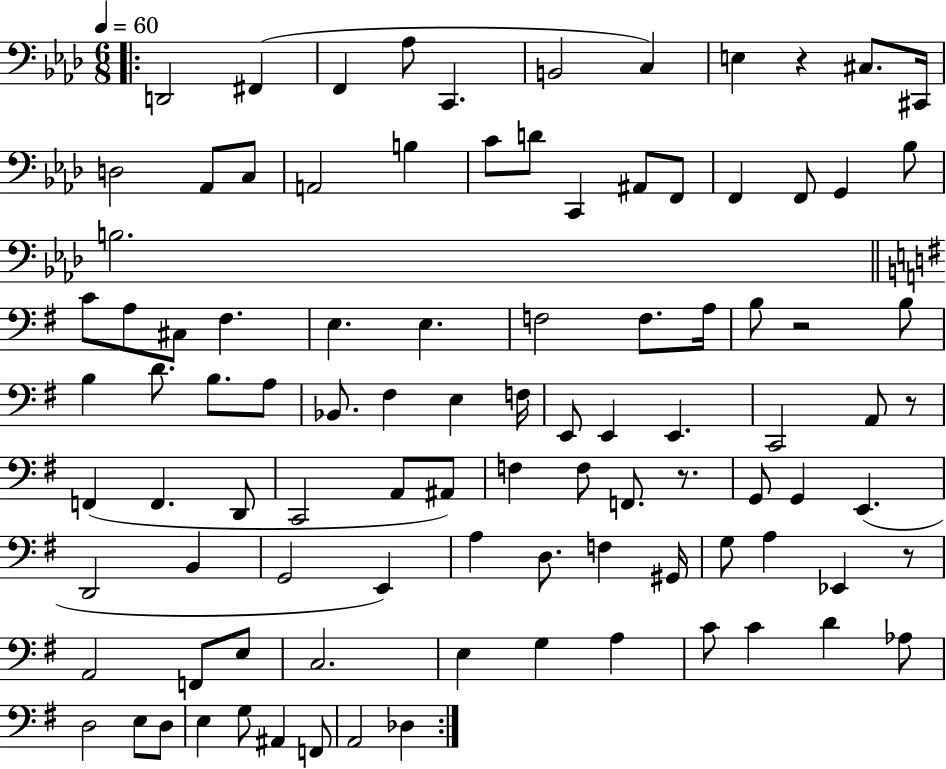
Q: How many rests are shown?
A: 5